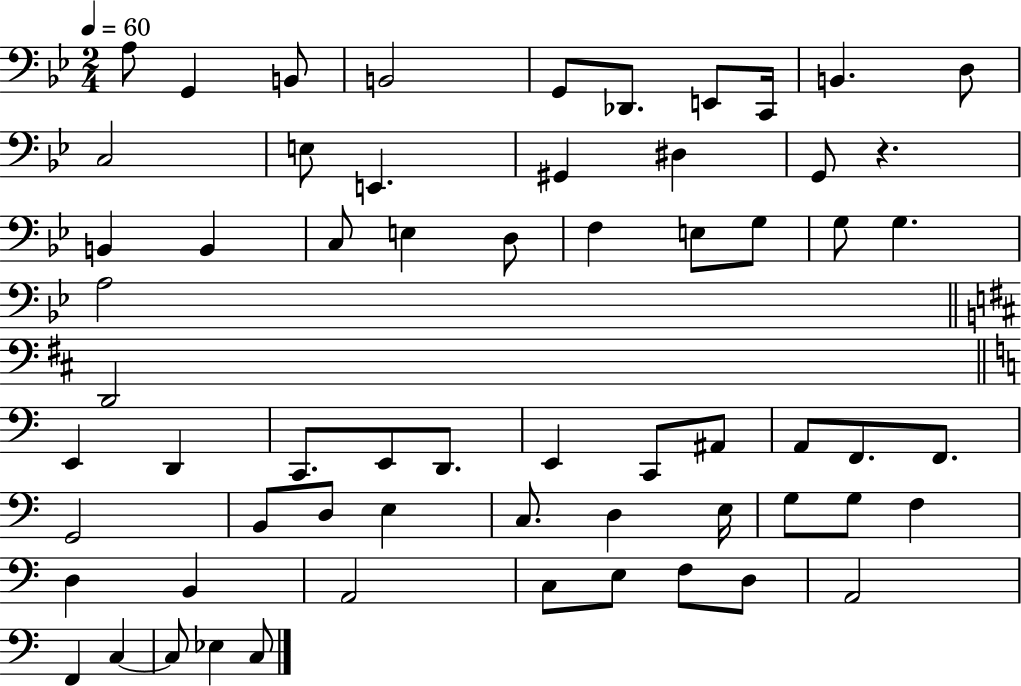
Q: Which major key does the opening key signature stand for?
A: Bb major